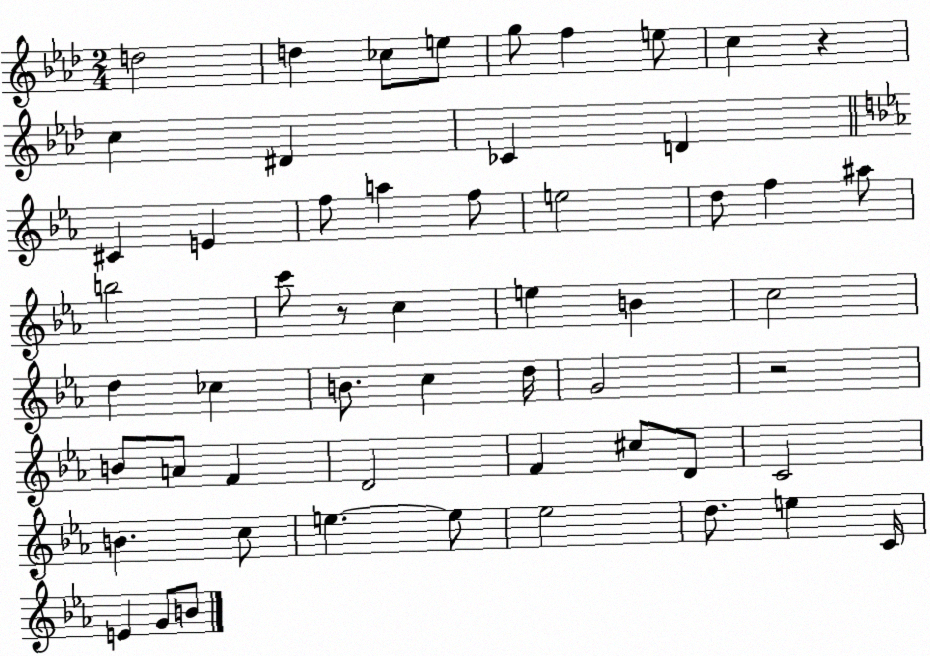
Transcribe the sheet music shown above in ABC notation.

X:1
T:
M:2/4
L:1/8
K:Ab
=d4 | =d2 _c =e | g f2 =e | c2 z2 |
c2 ^D2 | _C2 =D2 ||
K:Cm
^C2 =E2 | f =a2 f | =e4 | d f2 ^a |
=b4 | c' z c2 | =e2 =B2 | c4 |
d2 _c2 | =B3/2 c2 d/2 | G4 | z4 |
=B =A F2 | D4 | F2 ^c D | C4 |
=B3 c | =e3- =e | e4 | d3/2 =e2 C/2 |
=E2 G =B |]